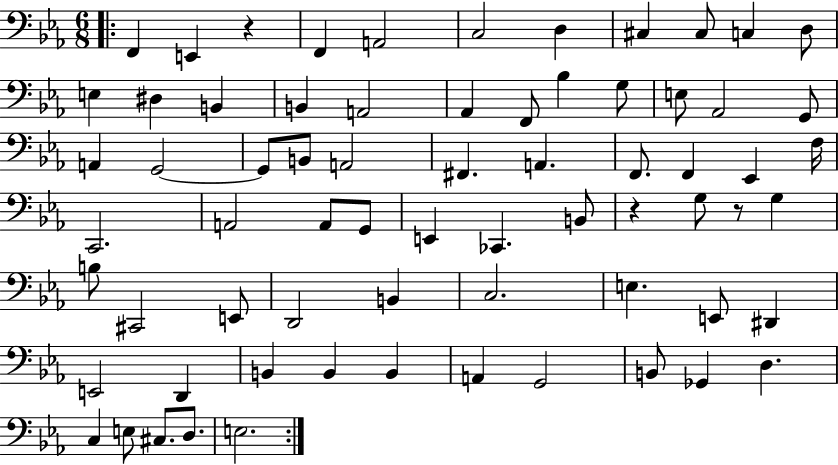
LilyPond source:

{
  \clef bass
  \numericTimeSignature
  \time 6/8
  \key ees \major
  \repeat volta 2 { \bar ".|:" f,4 e,4 r4 | f,4 a,2 | c2 d4 | cis4 cis8 c4 d8 | \break e4 dis4 b,4 | b,4 a,2 | aes,4 f,8 bes4 g8 | e8 aes,2 g,8 | \break a,4 g,2~ | g,8 b,8 a,2 | fis,4. a,4. | f,8. f,4 ees,4 f16 | \break c,2. | a,2 a,8 g,8 | e,4 ces,4. b,8 | r4 g8 r8 g4 | \break b8 cis,2 e,8 | d,2 b,4 | c2. | e4. e,8 dis,4 | \break e,2 d,4 | b,4 b,4 b,4 | a,4 g,2 | b,8 ges,4 d4. | \break c4 e8 cis8. d8. | e2. | }
}